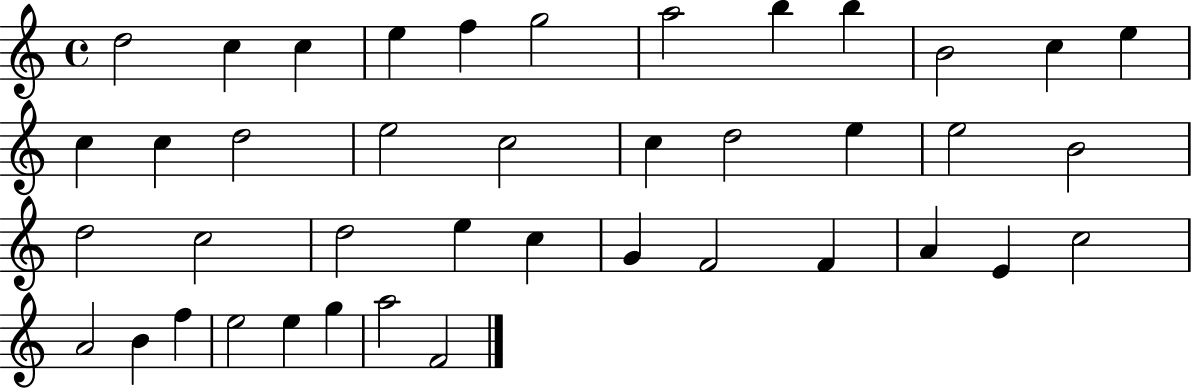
{
  \clef treble
  \time 4/4
  \defaultTimeSignature
  \key c \major
  d''2 c''4 c''4 | e''4 f''4 g''2 | a''2 b''4 b''4 | b'2 c''4 e''4 | \break c''4 c''4 d''2 | e''2 c''2 | c''4 d''2 e''4 | e''2 b'2 | \break d''2 c''2 | d''2 e''4 c''4 | g'4 f'2 f'4 | a'4 e'4 c''2 | \break a'2 b'4 f''4 | e''2 e''4 g''4 | a''2 f'2 | \bar "|."
}